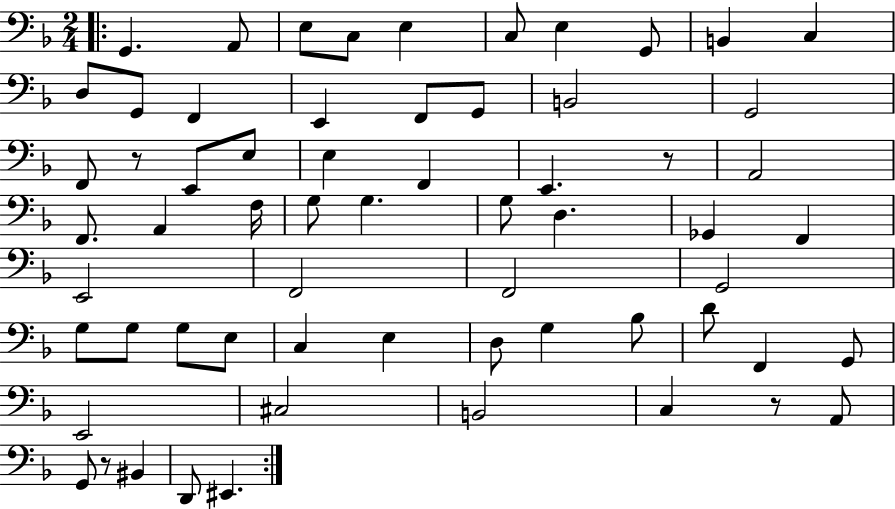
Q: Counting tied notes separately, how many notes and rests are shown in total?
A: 63